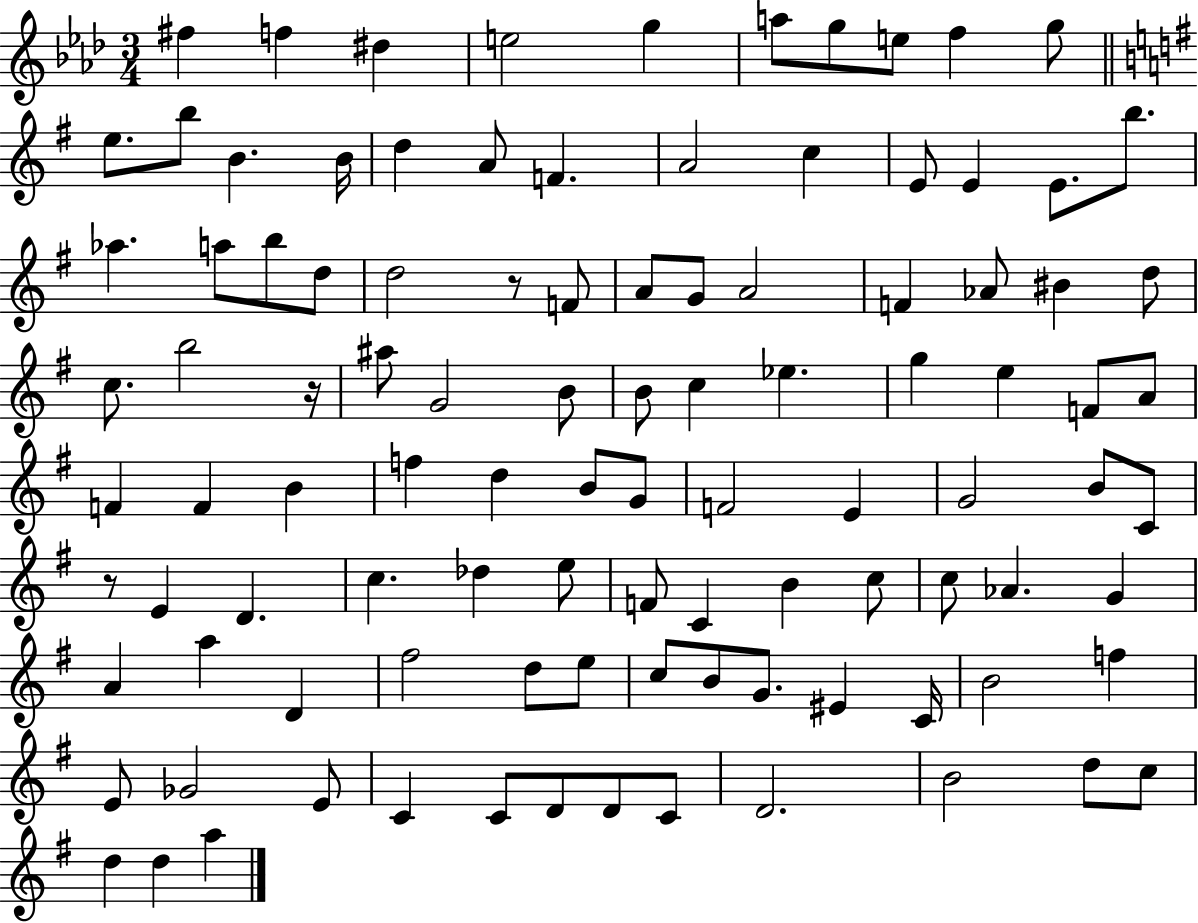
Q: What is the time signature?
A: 3/4